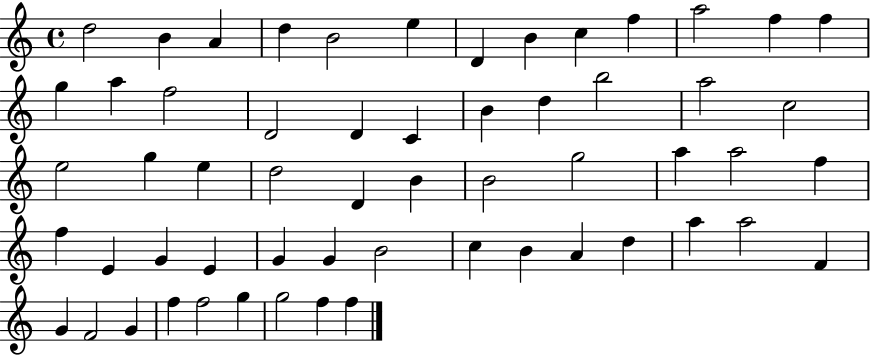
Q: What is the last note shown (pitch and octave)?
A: F5